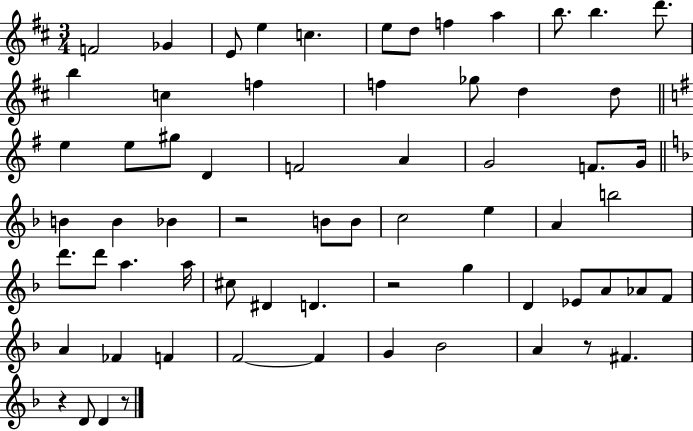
{
  \clef treble
  \numericTimeSignature
  \time 3/4
  \key d \major
  f'2 ges'4 | e'8 e''4 c''4. | e''8 d''8 f''4 a''4 | b''8. b''4. d'''8. | \break b''4 c''4 f''4 | f''4 ges''8 d''4 d''8 | \bar "||" \break \key g \major e''4 e''8 gis''8 d'4 | f'2 a'4 | g'2 f'8. g'16 | \bar "||" \break \key d \minor b'4 b'4 bes'4 | r2 b'8 b'8 | c''2 e''4 | a'4 b''2 | \break d'''8. d'''8 a''4. a''16 | cis''8 dis'4 d'4. | r2 g''4 | d'4 ees'8 a'8 aes'8 f'8 | \break a'4 fes'4 f'4 | f'2~ f'4 | g'4 bes'2 | a'4 r8 fis'4. | \break r4 d'8 d'4 r8 | \bar "|."
}